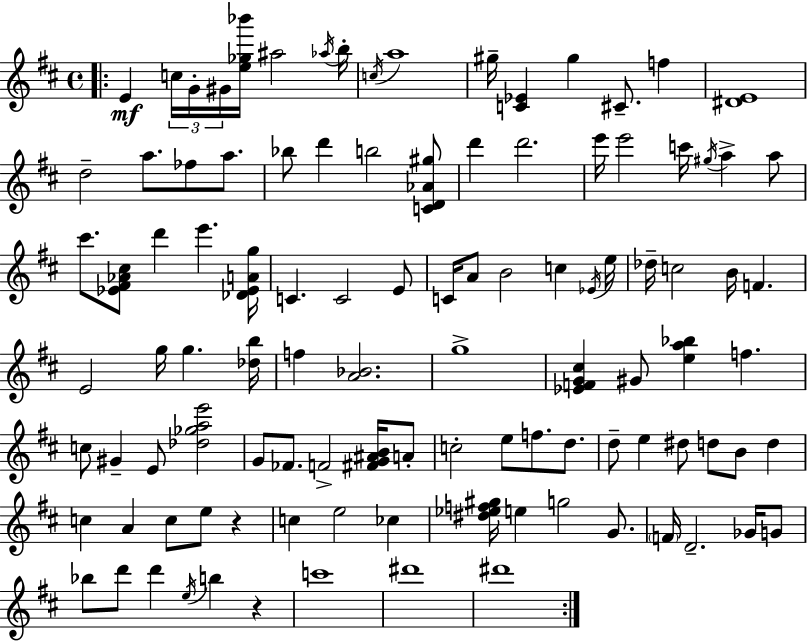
{
  \clef treble
  \time 4/4
  \defaultTimeSignature
  \key d \major
  \repeat volta 2 { \bar ".|:" e'4\mf \tuplet 3/2 { c''16 g'16-. gis'16 } <e'' ges'' bes'''>16 ais''2 \acciaccatura { aes''16 } b''16-. | \acciaccatura { c''16 } a''1 | gis''16-- <c' ees'>4 gis''4 cis'8.-- f''4 | <dis' e'>1 | \break d''2-- a''8. fes''8 a''8. | bes''8 d'''4 b''2 <c' d' aes' gis''>8 | d'''4 d'''2. | e'''16 e'''2 c'''16 \acciaccatura { gis''16 } a''4-> a''8 | \break cis'''8. <ees' fis' aes' cis''>8 d'''4 e'''4. <des' ees' a' g''>16 | c'4. c'2 e'8 | c'16 a'8 b'2 c''4 \acciaccatura { ees'16 } e''16 | des''16-- c''2 b'16 f'4. | \break e'2 g''16 g''4. <des'' b''>16 | f''4 <a' bes'>2. | g''1-> | <ees' f' g' cis''>4 gis'8 <e'' a'' bes''>4 f''4. | \break c''8 gis'4-- e'8 <des'' ges'' a'' e'''>2 | g'8 fes'8. f'2-> <fis' g' ais' b'>16 a'8-. | c''2-. e''8 f''8. d''8. | d''8-- e''4 dis''8 d''8 b'8 d''4 | \break c''4 a'4 c''8 e''8 r4 | c''4 e''2 ces''4 | <dis'' ees'' f'' gis''>16 e''4 g''2 g'8. | \parenthesize f'16 d'2.-- ges'16 g'8 | \break bes''8 d'''8 d'''4 \acciaccatura { e''16 } b''4 r4 | c'''1 | dis'''1 | dis'''1 | \break }
}